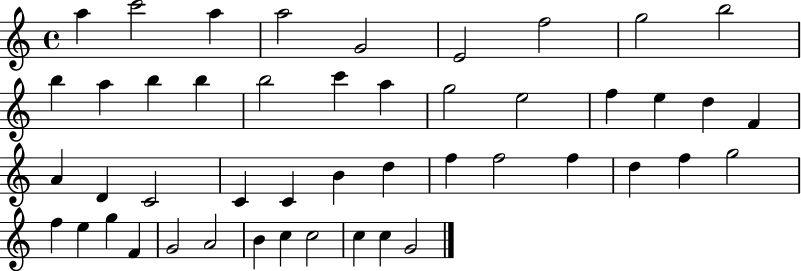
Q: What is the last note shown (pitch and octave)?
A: G4